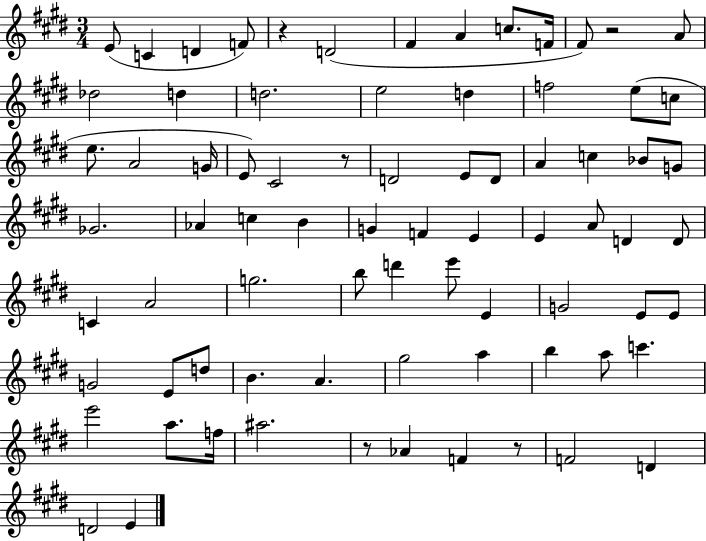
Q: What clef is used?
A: treble